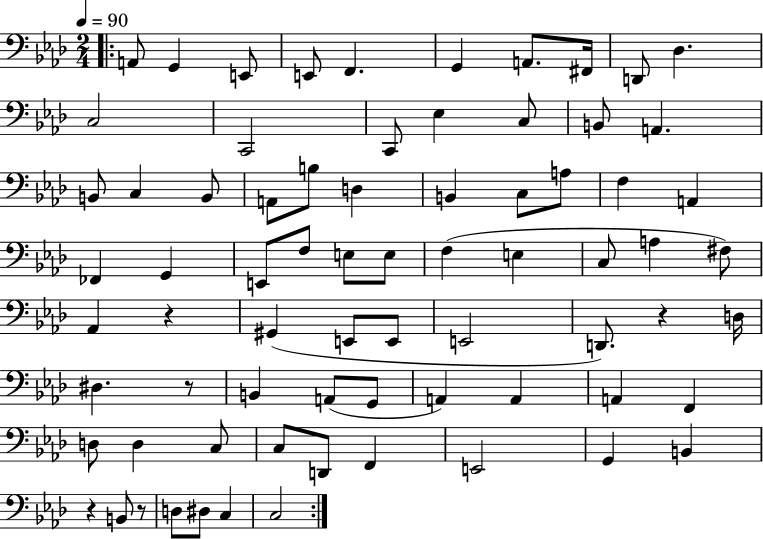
A2/e G2/q E2/e E2/e F2/q. G2/q A2/e. F#2/s D2/e Db3/q. C3/h C2/h C2/e Eb3/q C3/e B2/e A2/q. B2/e C3/q B2/e A2/e B3/e D3/q B2/q C3/e A3/e F3/q A2/q Fb2/q G2/q E2/e F3/e E3/e E3/e F3/q E3/q C3/e A3/q F#3/e Ab2/q R/q G#2/q E2/e E2/e E2/h D2/e. R/q D3/s D#3/q. R/e B2/q A2/e G2/e A2/q A2/q A2/q F2/q D3/e D3/q C3/e C3/e D2/e F2/q E2/h G2/q B2/q R/q B2/e R/e D3/e D#3/e C3/q C3/h